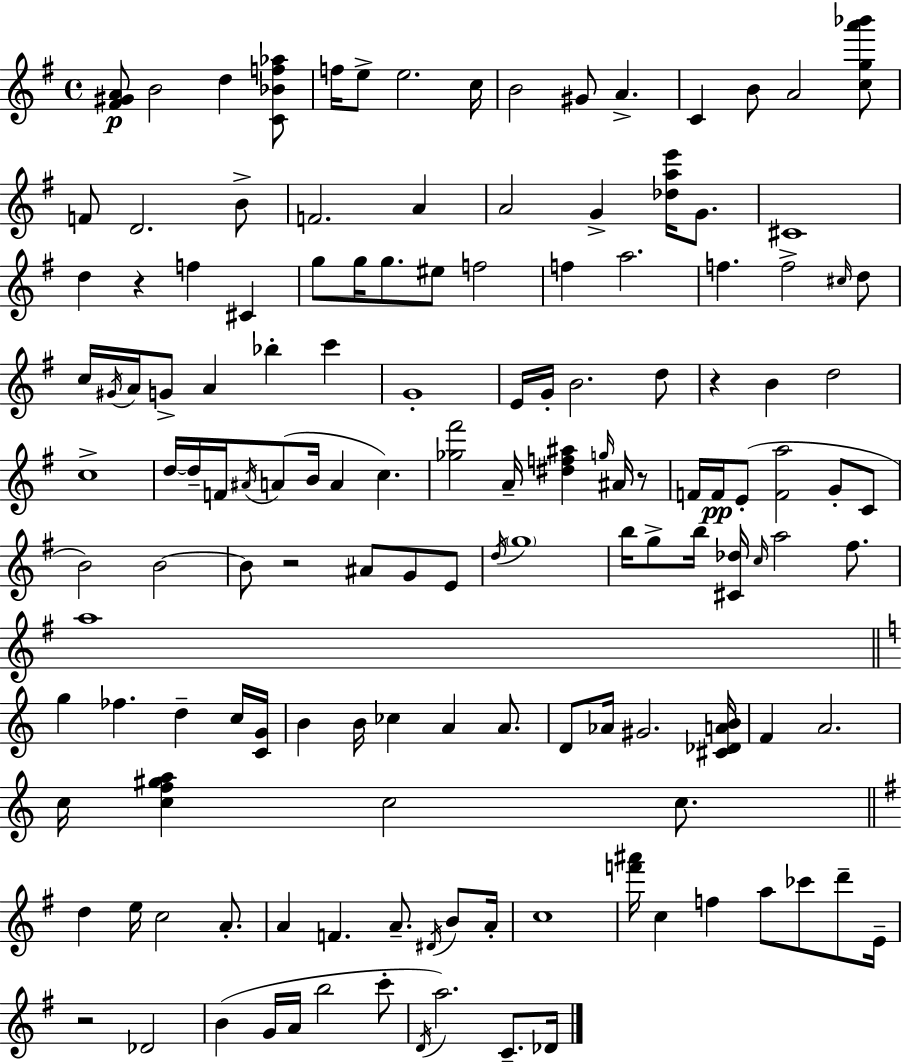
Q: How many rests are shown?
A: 5